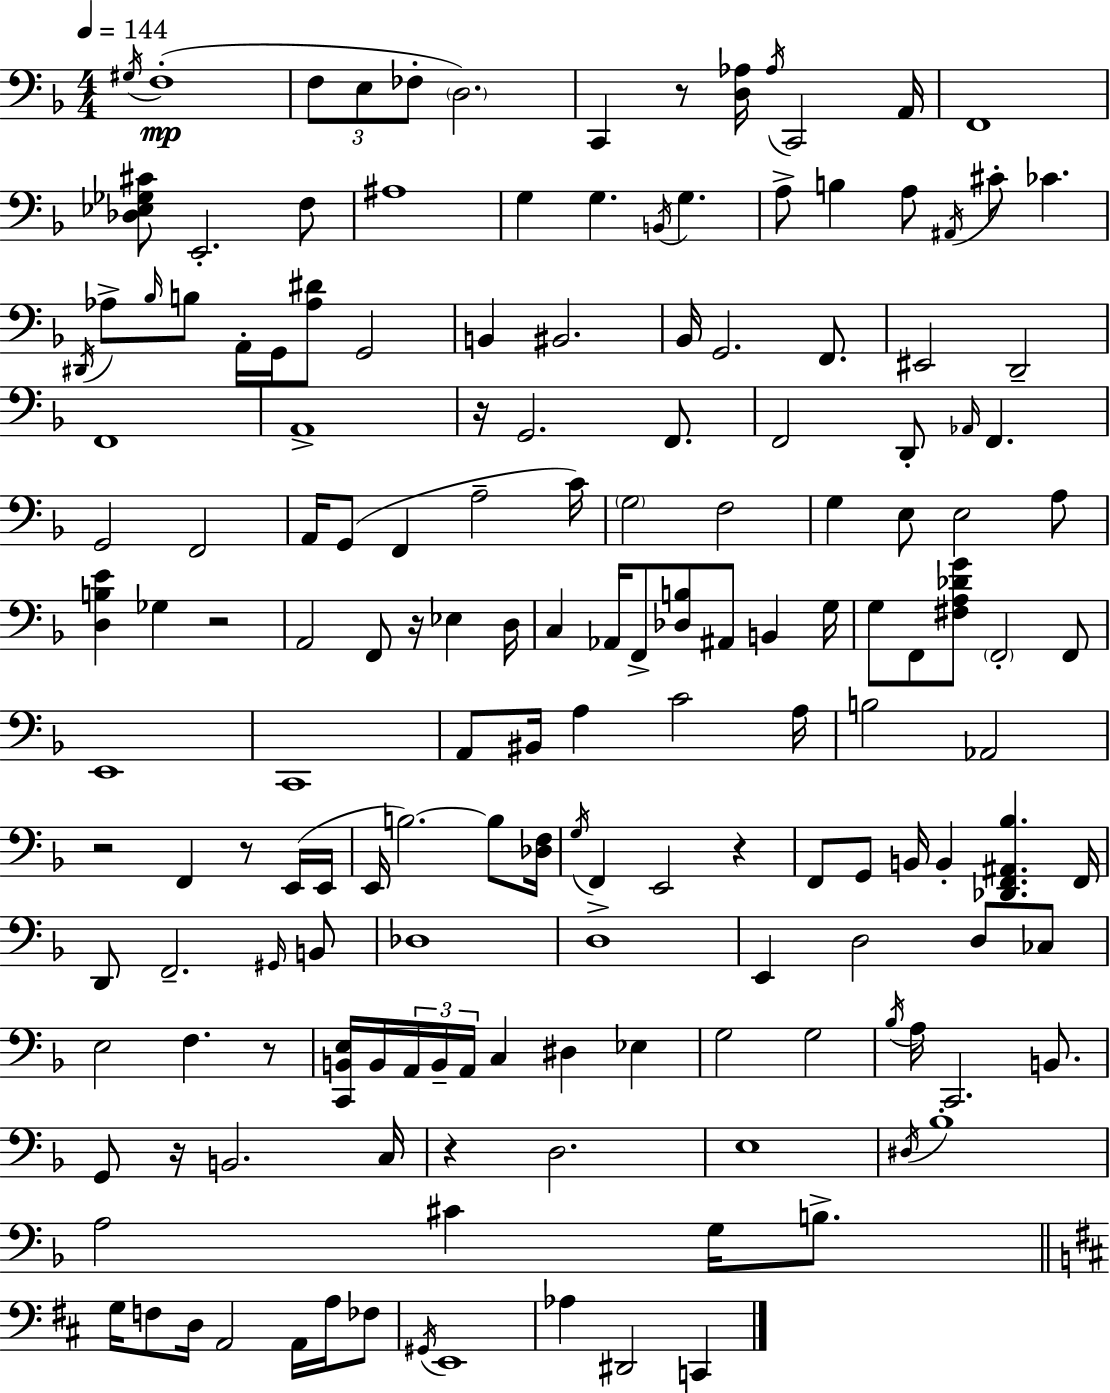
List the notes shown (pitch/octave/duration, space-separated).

{G#3/s} F3/w 3(F3/e E3/e Fb3/e) D3/h. C2/q R/e [D3,Ab3]/s {Ab3/s} C2/h A2/s F2/w [Db3,Eb3,Gb3,C#4]/e E2/h. F3/e A#3/w G3/q G3/q. {B2/s} G3/q. A3/e B3/q A3/e {A#2/s} C#4/e Cb4/q. {D#2/s} Ab3/e {Bb3/s} B3/e A2/s G2/s [Ab3,D#4]/e G2/h B2/q B#2/h. Bb2/s G2/h. F2/e. E#2/h D2/h F2/w A2/w R/s G2/h. F2/e. F2/h D2/e {Ab2/s} F2/q. G2/h F2/h A2/s G2/e F2/q A3/h C4/s G3/h F3/h G3/q E3/e E3/h A3/e [D3,B3,E4]/q Gb3/q R/h A2/h F2/e R/s Eb3/q D3/s C3/q Ab2/s F2/e [Db3,B3]/e A#2/e B2/q G3/s G3/e F2/e [F#3,A3,Db4,G4]/e F2/h F2/e E2/w C2/w A2/e B#2/s A3/q C4/h A3/s B3/h Ab2/h R/h F2/q R/e E2/s E2/s E2/s B3/h. B3/e [Db3,F3]/s {G3/s} F2/q E2/h R/q F2/e G2/e B2/s B2/q [Db2,F2,A#2,Bb3]/q. F2/s D2/e F2/h. {G#2/s} B2/e Db3/w D3/w E2/q D3/h D3/e Cb3/e E3/h F3/q. R/e [C2,B2,E3]/s B2/s 3(A2/s B2/s A2/s) C3/q D#3/q Eb3/q G3/h G3/h {Bb3/s} A3/s C2/h. B2/e. G2/e R/s B2/h. C3/s R/q D3/h. E3/w {D#3/s} Bb3/w A3/h C#4/q G3/s B3/e. G3/s F3/e D3/s A2/h A2/s A3/s Fb3/e {G#2/s} E2/w Ab3/q D#2/h C2/q